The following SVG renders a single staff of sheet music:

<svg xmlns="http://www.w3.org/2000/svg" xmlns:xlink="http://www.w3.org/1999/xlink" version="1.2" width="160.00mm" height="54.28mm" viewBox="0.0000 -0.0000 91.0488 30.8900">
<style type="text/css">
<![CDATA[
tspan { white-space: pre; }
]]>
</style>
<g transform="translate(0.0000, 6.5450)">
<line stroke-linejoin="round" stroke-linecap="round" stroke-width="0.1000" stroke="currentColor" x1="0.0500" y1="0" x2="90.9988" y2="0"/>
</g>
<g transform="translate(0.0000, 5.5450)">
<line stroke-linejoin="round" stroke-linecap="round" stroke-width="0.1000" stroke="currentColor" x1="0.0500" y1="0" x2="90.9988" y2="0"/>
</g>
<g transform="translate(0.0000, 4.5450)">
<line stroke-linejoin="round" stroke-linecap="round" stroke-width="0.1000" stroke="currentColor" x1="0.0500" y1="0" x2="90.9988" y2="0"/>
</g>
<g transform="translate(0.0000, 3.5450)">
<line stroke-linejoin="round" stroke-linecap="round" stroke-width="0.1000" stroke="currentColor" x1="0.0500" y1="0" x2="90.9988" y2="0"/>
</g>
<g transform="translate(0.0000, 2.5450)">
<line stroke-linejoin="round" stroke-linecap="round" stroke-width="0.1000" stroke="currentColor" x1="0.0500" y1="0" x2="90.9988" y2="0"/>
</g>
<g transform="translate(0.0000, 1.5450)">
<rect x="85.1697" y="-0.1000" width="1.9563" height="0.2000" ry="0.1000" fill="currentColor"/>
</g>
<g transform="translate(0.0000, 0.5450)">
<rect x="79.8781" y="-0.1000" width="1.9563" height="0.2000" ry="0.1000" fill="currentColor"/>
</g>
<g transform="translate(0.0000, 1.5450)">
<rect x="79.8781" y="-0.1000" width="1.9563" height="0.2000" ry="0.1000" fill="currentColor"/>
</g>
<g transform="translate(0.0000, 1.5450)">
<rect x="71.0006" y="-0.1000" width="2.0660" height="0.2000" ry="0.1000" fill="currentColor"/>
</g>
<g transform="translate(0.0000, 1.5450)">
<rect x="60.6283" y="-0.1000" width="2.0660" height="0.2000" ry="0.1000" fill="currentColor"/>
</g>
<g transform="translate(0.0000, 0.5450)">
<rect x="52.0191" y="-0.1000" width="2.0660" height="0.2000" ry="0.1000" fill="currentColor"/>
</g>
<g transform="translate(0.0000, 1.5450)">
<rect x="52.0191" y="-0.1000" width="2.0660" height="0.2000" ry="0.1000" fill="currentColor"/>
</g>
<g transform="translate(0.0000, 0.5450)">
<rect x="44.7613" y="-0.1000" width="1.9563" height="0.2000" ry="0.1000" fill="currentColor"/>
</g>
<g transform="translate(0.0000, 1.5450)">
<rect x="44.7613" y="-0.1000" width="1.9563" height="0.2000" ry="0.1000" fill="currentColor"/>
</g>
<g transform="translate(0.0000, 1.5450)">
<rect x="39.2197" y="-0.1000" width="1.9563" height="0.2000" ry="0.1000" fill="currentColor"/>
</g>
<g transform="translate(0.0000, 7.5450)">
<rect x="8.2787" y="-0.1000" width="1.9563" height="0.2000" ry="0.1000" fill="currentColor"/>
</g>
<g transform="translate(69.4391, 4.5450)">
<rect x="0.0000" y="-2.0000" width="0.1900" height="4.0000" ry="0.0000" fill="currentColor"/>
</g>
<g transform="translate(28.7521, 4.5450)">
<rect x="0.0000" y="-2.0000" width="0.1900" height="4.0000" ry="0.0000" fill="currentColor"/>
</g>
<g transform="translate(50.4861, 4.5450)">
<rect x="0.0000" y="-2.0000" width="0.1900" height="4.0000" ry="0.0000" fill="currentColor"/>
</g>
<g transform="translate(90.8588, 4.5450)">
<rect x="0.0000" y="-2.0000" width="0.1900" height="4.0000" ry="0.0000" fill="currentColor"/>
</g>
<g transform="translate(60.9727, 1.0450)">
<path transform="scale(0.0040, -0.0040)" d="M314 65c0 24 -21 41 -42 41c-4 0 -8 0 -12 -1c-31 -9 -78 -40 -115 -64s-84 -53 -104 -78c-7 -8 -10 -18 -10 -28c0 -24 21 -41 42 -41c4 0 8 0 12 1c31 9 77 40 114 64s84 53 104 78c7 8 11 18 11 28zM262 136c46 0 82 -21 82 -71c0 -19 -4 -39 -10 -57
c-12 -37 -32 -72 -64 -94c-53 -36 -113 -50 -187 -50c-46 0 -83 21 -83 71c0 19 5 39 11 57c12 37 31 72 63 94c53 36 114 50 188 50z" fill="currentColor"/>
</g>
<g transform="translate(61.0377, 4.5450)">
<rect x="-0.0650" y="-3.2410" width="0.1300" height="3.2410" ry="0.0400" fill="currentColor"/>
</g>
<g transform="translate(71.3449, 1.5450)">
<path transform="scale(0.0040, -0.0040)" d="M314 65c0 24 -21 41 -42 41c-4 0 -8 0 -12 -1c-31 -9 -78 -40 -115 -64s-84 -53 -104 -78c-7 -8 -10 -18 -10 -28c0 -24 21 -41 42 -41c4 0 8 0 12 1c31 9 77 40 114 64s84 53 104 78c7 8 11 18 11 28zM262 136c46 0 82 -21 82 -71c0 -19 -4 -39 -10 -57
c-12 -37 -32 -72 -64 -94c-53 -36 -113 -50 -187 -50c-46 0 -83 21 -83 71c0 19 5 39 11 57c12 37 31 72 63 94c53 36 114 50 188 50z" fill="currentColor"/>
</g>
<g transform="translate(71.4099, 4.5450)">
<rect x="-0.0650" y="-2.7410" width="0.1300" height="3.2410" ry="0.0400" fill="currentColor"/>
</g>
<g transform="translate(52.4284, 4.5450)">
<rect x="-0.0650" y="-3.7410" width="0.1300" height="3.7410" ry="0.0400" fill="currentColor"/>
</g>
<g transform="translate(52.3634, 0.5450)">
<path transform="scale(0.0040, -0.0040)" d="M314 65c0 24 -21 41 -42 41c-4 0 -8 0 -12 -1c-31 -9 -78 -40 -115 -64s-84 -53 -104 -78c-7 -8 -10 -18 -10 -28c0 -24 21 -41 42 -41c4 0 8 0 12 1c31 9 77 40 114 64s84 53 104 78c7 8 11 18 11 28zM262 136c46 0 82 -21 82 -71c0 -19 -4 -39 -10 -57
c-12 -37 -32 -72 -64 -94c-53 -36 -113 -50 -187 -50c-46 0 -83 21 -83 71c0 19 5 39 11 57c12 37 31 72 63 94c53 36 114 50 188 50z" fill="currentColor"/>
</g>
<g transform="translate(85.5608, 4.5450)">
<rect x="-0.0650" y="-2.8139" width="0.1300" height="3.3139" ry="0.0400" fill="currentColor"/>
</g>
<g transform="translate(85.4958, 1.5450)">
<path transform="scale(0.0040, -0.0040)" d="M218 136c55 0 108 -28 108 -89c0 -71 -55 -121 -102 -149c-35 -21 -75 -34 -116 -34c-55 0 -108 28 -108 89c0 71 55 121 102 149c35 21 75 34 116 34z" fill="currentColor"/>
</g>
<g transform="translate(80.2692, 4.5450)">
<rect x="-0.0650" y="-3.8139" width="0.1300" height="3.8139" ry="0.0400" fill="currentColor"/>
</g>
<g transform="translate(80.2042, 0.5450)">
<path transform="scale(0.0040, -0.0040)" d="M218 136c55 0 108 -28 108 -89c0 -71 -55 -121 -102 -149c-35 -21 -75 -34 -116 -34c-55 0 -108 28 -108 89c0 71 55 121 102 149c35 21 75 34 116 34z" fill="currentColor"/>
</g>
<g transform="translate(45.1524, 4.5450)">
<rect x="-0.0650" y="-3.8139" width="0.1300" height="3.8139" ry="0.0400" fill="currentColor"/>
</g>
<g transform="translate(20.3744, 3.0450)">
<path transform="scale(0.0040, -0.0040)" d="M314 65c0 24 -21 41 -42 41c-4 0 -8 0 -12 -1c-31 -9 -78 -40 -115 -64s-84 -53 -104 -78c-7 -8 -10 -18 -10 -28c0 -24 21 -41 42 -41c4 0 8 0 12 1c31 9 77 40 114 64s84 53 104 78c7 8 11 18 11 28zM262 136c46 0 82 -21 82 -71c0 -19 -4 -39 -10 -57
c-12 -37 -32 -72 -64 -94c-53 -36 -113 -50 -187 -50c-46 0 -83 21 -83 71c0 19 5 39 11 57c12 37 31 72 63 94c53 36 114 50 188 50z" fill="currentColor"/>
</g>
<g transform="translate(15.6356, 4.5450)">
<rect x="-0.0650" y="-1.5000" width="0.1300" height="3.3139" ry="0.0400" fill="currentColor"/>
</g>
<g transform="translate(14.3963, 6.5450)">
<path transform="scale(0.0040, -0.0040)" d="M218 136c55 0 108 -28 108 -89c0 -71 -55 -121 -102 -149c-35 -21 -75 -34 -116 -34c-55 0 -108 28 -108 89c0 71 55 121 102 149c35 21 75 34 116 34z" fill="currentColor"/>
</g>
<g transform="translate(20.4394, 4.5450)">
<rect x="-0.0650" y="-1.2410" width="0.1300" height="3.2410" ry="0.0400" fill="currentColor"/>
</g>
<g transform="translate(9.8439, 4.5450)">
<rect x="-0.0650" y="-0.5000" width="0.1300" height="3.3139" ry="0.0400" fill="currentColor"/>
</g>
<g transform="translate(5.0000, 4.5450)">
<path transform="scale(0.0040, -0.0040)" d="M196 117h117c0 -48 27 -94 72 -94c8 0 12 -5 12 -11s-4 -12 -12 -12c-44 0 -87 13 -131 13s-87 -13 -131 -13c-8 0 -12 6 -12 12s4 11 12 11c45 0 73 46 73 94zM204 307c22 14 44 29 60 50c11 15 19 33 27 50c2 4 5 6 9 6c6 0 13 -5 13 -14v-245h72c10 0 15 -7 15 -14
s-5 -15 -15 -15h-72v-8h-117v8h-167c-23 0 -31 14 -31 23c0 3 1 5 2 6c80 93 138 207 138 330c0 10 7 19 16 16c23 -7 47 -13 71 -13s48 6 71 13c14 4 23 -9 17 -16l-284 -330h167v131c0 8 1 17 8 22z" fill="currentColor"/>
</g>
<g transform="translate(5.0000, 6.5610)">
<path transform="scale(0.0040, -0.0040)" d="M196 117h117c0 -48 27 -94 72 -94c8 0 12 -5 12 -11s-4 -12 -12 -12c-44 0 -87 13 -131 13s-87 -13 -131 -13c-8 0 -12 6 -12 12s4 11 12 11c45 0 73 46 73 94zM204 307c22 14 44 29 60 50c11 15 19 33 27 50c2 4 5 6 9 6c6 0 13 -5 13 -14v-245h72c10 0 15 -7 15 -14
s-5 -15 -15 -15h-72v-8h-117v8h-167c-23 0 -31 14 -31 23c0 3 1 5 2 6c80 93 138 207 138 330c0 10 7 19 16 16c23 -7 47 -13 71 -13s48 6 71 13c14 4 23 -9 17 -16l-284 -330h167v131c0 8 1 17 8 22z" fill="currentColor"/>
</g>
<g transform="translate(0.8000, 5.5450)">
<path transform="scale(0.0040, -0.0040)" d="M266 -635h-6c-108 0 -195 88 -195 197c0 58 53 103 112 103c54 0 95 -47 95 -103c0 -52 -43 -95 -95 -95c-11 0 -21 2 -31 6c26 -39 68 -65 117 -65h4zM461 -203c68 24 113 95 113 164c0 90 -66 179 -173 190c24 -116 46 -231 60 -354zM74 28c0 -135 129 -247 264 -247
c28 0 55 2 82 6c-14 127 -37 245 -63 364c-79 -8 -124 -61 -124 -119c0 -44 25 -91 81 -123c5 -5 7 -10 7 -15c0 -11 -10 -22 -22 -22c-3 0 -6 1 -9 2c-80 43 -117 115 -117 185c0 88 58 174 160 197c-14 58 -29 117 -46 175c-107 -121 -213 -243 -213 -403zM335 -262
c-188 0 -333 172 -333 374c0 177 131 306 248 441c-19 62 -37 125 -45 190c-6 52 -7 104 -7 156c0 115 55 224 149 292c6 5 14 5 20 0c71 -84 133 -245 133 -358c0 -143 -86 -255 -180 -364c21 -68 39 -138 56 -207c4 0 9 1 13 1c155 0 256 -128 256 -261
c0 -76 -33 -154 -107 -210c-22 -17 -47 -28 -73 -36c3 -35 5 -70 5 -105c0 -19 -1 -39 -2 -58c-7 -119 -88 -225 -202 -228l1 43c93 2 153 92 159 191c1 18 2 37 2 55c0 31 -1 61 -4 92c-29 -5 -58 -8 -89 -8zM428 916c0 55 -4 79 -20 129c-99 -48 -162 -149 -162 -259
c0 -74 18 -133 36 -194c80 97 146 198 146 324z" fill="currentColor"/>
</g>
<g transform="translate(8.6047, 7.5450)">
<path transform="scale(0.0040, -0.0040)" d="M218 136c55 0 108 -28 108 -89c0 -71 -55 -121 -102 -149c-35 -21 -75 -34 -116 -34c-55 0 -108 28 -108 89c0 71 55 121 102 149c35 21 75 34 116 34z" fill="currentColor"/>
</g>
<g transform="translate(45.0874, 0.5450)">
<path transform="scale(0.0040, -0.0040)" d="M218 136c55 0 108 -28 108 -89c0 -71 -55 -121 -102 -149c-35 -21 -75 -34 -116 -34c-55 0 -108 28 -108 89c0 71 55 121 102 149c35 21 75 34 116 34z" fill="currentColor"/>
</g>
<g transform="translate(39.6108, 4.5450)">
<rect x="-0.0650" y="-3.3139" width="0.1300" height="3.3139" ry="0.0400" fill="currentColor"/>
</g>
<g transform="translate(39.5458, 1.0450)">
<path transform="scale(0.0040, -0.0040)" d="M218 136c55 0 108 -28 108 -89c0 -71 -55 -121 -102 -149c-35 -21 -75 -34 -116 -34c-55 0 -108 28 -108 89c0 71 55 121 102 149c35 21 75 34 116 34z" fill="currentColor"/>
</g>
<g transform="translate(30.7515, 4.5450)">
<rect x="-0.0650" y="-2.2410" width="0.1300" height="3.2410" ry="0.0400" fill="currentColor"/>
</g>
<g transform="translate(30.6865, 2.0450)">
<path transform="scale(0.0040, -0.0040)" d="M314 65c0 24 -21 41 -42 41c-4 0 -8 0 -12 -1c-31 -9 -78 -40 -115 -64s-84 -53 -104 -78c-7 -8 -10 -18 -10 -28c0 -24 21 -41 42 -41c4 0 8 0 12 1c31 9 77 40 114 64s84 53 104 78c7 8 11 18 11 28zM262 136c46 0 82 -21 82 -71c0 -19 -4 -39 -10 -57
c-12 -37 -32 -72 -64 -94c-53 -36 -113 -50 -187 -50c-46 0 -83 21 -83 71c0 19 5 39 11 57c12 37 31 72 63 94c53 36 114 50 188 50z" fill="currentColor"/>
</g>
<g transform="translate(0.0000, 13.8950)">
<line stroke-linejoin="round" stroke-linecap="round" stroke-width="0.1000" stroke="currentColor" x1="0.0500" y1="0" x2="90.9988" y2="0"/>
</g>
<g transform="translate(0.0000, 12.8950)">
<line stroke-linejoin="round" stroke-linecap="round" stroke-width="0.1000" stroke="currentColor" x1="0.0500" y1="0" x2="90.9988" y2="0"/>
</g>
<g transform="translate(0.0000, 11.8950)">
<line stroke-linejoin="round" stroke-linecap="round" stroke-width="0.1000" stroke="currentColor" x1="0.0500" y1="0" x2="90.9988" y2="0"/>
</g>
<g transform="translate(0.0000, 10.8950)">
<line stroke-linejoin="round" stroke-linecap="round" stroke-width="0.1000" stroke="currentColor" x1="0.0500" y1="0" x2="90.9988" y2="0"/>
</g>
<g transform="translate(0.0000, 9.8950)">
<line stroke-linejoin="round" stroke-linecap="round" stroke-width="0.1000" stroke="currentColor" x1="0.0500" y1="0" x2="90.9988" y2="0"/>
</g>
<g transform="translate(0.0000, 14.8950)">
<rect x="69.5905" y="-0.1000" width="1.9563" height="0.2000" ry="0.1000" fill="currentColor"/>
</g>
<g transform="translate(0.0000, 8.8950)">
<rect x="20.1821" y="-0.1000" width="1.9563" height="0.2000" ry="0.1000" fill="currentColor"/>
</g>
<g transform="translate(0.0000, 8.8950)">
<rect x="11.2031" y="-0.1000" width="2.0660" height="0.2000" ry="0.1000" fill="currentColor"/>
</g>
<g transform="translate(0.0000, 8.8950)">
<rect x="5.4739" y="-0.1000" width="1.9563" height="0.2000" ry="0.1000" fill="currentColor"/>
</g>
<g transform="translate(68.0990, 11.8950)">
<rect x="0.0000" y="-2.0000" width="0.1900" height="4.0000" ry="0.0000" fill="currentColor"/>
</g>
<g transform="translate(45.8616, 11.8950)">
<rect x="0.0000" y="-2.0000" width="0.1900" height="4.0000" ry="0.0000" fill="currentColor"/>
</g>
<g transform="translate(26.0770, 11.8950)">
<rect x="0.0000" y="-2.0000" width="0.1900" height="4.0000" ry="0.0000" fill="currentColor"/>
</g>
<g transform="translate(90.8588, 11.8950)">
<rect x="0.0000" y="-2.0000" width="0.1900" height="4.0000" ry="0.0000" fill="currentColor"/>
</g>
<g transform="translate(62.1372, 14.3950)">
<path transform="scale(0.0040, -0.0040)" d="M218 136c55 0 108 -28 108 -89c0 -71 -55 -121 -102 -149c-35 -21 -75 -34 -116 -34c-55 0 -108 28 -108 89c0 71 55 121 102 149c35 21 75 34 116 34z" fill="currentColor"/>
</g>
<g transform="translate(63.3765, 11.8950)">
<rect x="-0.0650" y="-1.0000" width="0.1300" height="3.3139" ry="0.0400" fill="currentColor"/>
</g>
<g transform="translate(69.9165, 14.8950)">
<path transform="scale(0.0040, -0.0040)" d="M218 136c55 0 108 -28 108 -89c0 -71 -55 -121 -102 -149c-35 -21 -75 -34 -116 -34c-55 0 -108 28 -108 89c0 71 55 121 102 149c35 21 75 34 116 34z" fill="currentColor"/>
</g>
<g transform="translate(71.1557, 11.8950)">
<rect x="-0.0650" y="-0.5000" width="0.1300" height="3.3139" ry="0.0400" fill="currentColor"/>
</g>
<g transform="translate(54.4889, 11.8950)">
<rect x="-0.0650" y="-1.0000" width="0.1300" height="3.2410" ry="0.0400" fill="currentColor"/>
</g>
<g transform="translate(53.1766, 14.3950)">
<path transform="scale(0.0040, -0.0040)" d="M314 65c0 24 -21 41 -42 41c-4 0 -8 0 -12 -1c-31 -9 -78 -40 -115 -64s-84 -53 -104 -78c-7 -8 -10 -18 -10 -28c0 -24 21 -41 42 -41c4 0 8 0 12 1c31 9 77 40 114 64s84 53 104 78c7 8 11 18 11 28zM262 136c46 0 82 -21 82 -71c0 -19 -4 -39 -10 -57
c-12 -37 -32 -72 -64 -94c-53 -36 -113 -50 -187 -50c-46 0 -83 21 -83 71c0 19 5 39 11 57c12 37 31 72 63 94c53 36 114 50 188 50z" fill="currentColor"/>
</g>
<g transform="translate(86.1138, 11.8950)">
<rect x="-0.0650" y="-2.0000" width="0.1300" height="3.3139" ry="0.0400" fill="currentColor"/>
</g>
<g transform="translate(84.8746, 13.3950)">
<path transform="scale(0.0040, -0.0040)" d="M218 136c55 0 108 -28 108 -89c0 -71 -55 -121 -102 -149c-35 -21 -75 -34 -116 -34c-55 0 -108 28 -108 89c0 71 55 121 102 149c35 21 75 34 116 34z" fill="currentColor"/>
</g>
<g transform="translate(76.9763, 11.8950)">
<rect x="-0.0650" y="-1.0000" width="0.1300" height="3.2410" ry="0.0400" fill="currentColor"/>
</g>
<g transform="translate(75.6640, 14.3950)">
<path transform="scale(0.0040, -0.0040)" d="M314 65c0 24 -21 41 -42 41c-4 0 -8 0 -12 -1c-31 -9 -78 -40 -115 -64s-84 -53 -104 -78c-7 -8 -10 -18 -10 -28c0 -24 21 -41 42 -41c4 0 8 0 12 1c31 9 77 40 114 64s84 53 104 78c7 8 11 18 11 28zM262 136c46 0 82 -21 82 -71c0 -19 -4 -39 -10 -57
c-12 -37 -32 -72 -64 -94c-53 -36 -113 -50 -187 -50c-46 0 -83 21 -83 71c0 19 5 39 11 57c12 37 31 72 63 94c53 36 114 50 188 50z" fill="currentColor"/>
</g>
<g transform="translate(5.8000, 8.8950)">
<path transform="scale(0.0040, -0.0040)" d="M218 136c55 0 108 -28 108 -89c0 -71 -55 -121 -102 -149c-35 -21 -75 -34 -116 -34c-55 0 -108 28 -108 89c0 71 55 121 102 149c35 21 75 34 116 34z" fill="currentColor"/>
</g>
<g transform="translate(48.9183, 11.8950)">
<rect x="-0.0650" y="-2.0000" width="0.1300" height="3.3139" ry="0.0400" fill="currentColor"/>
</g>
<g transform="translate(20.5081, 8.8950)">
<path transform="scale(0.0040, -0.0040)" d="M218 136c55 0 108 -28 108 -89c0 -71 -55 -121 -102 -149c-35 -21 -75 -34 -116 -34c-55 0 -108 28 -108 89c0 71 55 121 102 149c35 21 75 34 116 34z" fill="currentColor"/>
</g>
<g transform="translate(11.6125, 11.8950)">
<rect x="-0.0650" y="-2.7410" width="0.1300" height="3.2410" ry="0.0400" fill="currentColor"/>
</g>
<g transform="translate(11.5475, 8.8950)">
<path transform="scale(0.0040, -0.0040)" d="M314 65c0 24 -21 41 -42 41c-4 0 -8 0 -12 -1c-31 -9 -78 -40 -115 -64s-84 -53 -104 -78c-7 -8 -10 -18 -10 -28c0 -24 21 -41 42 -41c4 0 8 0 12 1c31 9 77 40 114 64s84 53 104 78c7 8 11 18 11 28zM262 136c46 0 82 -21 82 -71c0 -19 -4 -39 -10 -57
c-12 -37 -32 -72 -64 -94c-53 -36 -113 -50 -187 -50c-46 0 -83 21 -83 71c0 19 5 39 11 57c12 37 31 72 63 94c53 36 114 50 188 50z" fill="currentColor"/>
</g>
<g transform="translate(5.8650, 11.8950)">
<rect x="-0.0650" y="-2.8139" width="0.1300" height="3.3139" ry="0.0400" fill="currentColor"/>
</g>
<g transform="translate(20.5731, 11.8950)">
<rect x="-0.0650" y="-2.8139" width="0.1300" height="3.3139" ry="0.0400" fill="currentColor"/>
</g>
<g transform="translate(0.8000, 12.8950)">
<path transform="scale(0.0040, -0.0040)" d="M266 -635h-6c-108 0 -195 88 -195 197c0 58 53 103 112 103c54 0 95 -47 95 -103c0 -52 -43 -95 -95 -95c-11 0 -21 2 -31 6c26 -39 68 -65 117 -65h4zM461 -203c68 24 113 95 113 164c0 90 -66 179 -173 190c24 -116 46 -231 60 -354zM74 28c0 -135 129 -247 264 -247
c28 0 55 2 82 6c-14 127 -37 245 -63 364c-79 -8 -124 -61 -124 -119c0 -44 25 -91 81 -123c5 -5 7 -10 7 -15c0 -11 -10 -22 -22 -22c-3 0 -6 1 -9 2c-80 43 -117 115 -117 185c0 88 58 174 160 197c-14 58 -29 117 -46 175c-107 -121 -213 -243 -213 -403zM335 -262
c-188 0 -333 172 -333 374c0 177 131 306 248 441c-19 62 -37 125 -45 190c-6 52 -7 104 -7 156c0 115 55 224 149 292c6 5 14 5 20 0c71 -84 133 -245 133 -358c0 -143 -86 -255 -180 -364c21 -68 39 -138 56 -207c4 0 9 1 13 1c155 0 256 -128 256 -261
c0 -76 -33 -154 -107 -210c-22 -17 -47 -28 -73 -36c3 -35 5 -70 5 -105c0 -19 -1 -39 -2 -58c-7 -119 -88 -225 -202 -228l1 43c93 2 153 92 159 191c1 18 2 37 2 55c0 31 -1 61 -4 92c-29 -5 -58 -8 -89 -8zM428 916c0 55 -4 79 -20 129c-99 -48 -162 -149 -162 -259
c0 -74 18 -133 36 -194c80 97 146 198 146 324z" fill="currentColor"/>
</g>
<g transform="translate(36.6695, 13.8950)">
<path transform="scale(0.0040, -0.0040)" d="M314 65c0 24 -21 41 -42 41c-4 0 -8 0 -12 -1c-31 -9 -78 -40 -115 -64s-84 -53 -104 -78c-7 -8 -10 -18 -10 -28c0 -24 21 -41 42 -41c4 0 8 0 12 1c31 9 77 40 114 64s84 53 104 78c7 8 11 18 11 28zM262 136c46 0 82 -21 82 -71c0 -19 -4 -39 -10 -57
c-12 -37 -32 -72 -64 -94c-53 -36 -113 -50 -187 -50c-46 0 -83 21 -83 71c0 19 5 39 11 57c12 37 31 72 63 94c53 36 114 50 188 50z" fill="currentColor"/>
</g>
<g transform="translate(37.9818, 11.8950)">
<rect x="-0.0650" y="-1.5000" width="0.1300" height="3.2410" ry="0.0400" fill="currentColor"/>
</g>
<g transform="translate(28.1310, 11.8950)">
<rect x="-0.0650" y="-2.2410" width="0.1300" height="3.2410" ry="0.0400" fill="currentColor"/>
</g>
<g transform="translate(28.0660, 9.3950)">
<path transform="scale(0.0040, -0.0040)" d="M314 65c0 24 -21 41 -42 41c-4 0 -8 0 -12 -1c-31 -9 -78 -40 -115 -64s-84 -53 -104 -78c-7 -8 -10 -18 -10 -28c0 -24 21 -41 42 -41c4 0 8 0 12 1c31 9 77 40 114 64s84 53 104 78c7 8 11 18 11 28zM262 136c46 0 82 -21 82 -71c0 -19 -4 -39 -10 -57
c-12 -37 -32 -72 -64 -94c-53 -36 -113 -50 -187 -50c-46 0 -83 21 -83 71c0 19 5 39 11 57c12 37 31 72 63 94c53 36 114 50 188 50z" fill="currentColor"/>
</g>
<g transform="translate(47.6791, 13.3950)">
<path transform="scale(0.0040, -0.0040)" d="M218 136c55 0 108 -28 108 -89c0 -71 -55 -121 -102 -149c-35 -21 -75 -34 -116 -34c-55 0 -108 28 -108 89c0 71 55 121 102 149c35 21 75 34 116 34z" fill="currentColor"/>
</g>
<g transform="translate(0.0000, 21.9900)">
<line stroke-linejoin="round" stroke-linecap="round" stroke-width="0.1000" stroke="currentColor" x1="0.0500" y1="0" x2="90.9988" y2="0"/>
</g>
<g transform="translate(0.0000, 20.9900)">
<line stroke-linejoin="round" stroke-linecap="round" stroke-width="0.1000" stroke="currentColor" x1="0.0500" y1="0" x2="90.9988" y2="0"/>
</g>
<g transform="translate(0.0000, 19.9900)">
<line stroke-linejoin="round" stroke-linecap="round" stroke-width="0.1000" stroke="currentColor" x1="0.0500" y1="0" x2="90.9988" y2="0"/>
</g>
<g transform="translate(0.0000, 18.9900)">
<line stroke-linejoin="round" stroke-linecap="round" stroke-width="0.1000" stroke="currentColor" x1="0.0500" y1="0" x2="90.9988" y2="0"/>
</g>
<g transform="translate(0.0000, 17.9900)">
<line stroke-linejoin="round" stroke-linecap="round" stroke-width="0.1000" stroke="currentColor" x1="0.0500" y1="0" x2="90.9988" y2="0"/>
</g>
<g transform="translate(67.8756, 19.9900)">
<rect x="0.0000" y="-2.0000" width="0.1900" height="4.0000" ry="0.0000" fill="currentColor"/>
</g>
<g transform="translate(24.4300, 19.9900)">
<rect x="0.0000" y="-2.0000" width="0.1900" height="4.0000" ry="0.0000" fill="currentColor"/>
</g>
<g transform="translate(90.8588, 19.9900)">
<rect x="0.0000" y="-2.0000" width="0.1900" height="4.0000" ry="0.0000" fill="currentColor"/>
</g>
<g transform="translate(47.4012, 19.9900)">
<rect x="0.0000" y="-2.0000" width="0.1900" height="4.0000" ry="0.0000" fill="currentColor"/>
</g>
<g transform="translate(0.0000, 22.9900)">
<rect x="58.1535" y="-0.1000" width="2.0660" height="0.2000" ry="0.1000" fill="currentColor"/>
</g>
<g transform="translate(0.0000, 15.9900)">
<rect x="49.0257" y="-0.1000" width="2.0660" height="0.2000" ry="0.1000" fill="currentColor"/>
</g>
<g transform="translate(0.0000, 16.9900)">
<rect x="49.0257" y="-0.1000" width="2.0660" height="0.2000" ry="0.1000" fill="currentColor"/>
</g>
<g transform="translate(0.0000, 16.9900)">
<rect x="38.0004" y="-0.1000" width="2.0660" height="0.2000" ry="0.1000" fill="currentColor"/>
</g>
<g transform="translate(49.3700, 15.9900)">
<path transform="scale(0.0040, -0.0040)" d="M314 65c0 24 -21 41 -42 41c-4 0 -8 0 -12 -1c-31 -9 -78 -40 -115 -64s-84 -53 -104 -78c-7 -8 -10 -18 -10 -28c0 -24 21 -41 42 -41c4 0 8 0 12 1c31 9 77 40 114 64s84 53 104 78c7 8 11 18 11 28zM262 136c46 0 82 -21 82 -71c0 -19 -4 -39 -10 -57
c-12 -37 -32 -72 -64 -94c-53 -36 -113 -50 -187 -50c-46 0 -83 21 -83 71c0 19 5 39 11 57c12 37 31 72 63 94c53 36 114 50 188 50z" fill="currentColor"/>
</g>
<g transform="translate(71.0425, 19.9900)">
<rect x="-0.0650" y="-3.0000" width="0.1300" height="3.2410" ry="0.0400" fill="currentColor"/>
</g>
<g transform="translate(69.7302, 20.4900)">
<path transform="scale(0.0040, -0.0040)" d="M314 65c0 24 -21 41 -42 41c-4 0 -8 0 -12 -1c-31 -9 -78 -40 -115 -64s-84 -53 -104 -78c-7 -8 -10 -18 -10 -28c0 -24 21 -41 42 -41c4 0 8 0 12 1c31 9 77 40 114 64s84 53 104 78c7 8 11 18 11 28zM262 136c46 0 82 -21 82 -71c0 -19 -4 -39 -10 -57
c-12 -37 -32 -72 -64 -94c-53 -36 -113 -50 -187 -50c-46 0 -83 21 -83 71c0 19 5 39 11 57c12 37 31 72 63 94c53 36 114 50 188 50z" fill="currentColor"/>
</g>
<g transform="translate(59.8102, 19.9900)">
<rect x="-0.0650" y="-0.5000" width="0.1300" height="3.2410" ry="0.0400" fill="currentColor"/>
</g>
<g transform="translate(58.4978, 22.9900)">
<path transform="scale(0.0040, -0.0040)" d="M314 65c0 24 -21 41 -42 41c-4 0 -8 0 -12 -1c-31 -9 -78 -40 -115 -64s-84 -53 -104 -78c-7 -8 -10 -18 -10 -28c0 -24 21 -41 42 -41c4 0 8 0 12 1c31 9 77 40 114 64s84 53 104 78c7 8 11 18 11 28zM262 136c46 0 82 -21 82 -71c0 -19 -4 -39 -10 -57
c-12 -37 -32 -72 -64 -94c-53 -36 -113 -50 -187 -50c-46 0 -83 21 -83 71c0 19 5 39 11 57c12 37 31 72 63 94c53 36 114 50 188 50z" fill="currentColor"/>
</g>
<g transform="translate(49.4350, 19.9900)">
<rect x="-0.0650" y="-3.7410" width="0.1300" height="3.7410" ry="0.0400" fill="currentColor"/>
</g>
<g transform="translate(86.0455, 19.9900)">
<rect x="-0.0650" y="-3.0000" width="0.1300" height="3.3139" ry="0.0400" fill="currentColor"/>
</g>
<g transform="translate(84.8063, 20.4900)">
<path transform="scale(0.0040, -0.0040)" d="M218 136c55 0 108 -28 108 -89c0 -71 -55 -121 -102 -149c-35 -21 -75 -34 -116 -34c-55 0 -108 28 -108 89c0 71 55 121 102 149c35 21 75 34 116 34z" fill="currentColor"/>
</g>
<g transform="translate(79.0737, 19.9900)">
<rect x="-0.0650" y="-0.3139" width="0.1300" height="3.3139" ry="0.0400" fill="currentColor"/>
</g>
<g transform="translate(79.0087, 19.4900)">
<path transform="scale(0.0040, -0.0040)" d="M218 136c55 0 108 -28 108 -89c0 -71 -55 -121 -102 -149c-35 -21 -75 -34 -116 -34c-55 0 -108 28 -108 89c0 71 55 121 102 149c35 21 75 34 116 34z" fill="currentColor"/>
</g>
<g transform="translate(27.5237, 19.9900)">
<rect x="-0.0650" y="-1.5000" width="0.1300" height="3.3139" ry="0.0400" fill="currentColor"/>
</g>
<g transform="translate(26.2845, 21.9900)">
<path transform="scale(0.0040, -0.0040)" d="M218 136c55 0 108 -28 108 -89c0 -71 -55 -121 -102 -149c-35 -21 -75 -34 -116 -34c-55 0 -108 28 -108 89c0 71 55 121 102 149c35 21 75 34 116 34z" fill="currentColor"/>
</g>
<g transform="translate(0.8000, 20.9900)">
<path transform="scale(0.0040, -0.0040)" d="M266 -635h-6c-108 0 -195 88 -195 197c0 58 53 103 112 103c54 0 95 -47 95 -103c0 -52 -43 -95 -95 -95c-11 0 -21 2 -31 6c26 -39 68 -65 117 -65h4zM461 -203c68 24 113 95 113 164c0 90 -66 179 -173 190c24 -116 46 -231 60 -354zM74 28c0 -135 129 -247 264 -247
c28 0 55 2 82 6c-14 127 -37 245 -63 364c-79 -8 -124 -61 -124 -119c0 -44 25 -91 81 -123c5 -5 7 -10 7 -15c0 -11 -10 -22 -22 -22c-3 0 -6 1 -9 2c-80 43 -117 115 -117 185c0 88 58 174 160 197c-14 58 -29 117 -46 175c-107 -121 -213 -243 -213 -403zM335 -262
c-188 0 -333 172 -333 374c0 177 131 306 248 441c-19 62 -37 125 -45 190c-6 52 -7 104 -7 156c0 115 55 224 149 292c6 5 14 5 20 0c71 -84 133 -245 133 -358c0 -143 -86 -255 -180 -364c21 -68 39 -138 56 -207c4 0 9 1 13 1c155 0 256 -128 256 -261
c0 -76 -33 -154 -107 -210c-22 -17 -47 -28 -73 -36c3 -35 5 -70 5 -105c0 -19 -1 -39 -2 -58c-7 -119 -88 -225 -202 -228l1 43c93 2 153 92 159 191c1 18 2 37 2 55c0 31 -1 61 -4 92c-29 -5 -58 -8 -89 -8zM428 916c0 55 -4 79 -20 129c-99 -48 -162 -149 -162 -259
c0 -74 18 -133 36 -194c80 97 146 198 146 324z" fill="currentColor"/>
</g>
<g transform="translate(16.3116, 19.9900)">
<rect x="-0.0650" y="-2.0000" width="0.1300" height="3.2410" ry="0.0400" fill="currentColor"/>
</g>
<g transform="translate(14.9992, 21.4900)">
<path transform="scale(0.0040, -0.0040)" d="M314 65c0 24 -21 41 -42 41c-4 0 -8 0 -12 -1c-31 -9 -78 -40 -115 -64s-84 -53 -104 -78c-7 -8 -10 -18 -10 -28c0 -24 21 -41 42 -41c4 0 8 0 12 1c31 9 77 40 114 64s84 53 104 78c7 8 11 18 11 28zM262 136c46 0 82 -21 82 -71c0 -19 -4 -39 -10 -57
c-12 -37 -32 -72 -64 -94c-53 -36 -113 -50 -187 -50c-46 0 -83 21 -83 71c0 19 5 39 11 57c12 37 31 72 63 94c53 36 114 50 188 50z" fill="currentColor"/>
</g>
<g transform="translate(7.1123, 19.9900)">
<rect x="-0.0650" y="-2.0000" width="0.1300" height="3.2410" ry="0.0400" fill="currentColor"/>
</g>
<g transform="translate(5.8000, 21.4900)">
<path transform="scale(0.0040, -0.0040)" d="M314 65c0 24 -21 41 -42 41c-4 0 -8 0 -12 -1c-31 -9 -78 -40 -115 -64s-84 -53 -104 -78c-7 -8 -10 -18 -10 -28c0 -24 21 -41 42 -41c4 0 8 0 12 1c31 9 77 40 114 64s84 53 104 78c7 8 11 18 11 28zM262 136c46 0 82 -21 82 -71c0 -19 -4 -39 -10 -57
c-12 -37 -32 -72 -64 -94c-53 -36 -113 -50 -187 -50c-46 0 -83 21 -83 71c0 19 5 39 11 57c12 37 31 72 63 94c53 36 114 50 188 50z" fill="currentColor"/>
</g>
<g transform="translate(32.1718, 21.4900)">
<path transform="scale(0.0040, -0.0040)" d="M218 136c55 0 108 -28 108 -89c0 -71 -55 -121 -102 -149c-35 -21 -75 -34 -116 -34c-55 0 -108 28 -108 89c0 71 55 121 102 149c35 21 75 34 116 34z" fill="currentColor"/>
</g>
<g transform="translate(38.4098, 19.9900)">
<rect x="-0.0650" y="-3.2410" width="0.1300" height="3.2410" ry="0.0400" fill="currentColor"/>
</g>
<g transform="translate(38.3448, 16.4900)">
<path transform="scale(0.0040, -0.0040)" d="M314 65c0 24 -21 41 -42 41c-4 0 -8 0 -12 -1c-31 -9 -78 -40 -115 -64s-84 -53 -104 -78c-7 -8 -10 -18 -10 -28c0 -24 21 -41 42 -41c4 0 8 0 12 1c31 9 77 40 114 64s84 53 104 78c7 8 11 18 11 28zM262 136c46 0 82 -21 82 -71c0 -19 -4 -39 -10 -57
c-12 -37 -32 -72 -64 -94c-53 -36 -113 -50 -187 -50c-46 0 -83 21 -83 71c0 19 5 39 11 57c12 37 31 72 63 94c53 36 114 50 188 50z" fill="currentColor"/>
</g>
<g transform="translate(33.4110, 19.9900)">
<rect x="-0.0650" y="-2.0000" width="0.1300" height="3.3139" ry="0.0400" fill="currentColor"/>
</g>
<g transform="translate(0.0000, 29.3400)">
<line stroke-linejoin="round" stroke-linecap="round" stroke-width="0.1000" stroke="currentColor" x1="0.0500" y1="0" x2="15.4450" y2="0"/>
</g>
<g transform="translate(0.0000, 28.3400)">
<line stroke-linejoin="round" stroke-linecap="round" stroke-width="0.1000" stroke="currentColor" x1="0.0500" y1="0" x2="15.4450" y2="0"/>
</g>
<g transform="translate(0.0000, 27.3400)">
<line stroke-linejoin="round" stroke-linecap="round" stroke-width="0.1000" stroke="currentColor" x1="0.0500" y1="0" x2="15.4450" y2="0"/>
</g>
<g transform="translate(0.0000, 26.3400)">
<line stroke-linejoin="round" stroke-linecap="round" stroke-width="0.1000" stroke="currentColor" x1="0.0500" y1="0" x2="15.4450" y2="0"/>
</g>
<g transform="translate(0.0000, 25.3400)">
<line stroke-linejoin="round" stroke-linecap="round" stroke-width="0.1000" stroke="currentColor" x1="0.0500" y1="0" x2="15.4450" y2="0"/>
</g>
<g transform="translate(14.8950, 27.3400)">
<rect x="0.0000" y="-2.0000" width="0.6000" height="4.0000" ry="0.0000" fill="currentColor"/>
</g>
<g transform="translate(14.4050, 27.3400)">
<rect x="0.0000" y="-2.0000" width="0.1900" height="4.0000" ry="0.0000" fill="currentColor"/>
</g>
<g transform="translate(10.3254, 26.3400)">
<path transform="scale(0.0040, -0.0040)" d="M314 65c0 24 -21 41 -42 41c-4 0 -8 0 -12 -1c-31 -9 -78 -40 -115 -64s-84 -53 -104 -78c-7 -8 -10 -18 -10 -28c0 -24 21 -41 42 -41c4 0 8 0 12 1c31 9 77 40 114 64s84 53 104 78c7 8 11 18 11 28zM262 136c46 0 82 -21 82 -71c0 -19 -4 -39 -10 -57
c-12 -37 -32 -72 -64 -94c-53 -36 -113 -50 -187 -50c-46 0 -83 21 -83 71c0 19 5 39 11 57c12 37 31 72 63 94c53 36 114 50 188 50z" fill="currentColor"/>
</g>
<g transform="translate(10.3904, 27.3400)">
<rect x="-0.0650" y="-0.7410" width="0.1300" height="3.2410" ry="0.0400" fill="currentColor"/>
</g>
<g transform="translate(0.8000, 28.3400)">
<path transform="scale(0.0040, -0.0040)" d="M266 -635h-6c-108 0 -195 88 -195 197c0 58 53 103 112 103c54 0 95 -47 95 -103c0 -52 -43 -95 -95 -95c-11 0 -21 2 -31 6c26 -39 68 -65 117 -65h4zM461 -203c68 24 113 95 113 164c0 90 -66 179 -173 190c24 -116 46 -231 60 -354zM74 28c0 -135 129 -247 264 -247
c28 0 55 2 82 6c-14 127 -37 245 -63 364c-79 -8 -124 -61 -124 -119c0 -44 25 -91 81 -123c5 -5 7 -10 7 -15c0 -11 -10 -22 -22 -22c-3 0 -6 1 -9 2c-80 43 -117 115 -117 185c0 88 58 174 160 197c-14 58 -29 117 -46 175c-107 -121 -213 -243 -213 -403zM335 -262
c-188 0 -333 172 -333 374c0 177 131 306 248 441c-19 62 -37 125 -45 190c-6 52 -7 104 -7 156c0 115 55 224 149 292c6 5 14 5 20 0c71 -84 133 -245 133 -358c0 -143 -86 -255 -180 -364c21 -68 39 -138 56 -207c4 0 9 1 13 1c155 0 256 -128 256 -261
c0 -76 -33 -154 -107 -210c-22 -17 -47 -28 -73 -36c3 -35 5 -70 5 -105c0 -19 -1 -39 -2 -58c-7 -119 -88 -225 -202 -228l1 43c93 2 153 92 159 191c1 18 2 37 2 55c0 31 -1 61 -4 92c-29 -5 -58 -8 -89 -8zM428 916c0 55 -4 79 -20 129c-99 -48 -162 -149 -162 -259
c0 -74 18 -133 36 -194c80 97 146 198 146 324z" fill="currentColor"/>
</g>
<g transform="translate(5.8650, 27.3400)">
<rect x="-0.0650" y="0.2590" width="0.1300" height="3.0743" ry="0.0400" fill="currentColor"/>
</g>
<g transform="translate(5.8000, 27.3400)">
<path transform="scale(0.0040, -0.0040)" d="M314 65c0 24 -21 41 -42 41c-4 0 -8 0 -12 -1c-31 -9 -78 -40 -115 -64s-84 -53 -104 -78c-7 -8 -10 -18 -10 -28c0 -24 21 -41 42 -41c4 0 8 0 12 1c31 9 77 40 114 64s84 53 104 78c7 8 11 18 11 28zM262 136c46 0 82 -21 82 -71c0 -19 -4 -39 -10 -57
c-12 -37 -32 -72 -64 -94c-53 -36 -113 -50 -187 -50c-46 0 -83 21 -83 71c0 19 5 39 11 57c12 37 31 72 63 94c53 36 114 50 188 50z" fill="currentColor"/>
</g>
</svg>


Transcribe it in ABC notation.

X:1
T:
M:4/4
L:1/8
K:C
C2 E2 e4 | g4 b2 c'2 | c'4 b4 | a4 c'2 a2 |
a2 a4 a2 | g4 E4 | F2 D4 D2 | C2 D4 F2 |
F4 F4 | E2 F2 b4 | c'4 C4 | A4 c2 A2 |
B4 d4 |]